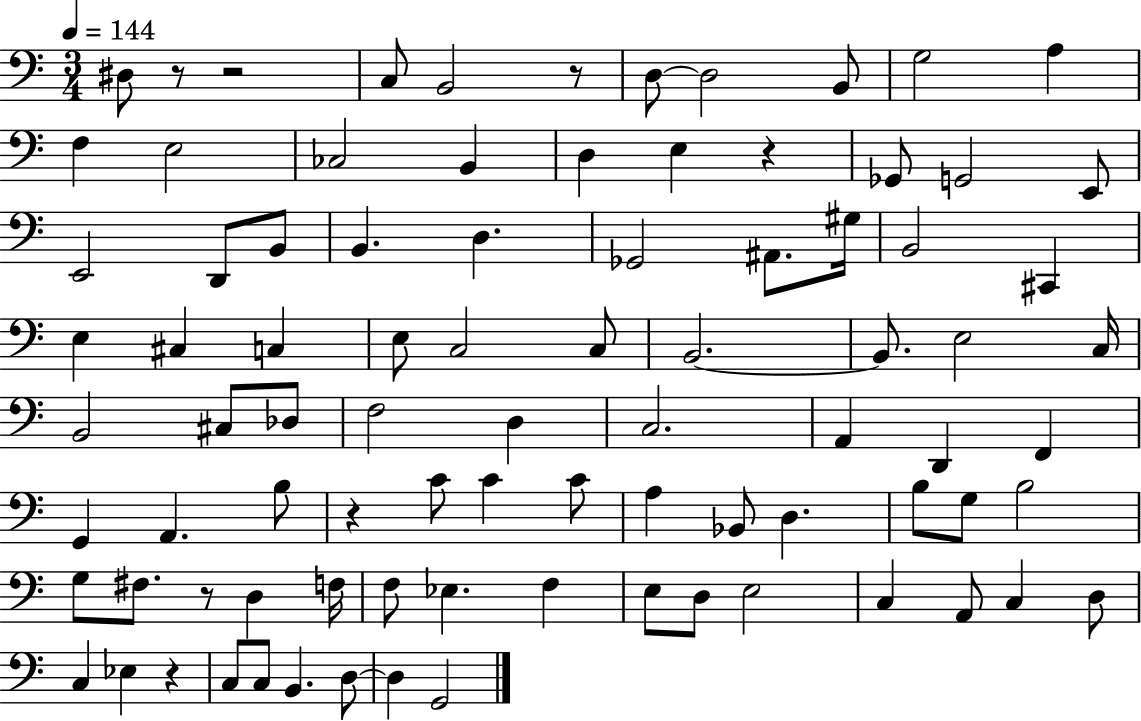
D#3/e R/e R/h C3/e B2/h R/e D3/e D3/h B2/e G3/h A3/q F3/q E3/h Cb3/h B2/q D3/q E3/q R/q Gb2/e G2/h E2/e E2/h D2/e B2/e B2/q. D3/q. Gb2/h A#2/e. G#3/s B2/h C#2/q E3/q C#3/q C3/q E3/e C3/h C3/e B2/h. B2/e. E3/h C3/s B2/h C#3/e Db3/e F3/h D3/q C3/h. A2/q D2/q F2/q G2/q A2/q. B3/e R/q C4/e C4/q C4/e A3/q Bb2/e D3/q. B3/e G3/e B3/h G3/e F#3/e. R/e D3/q F3/s F3/e Eb3/q. F3/q E3/e D3/e E3/h C3/q A2/e C3/q D3/e C3/q Eb3/q R/q C3/e C3/e B2/q. D3/e D3/q G2/h